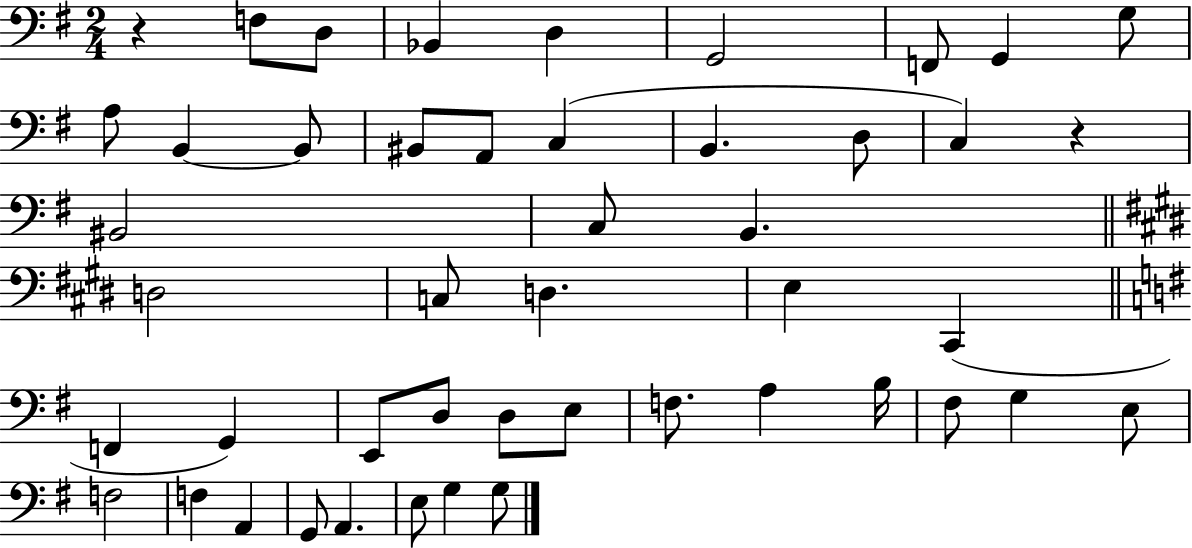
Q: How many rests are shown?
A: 2